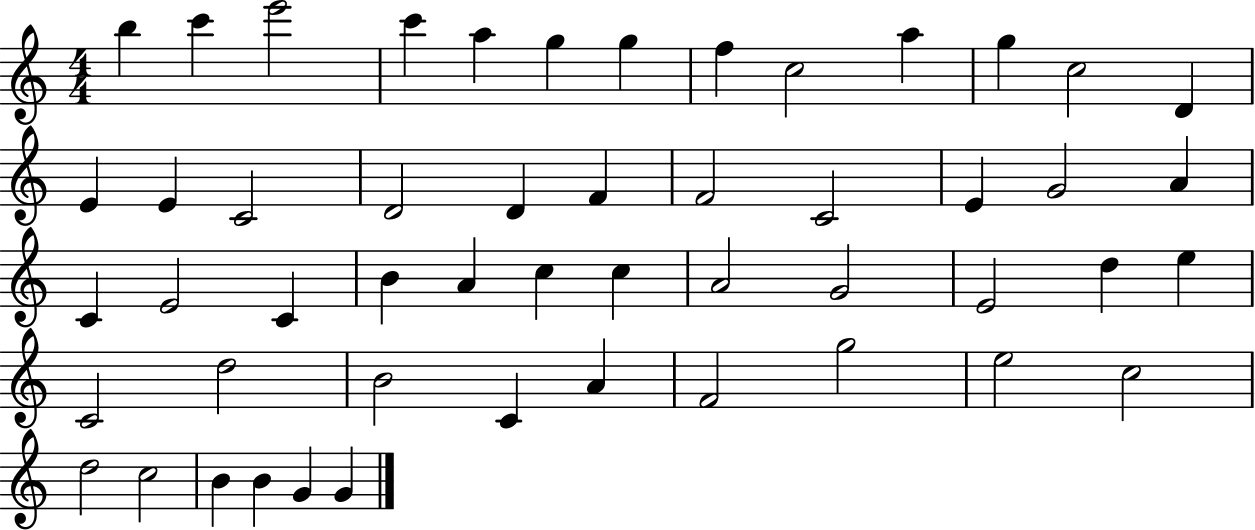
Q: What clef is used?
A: treble